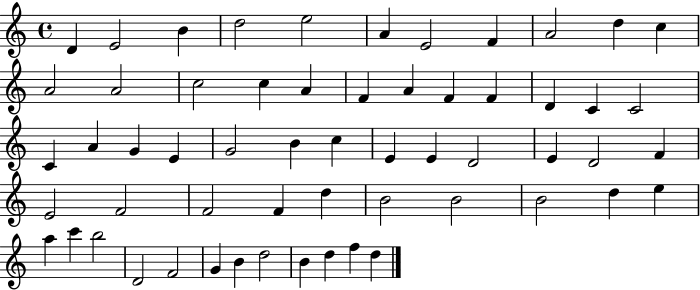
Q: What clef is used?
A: treble